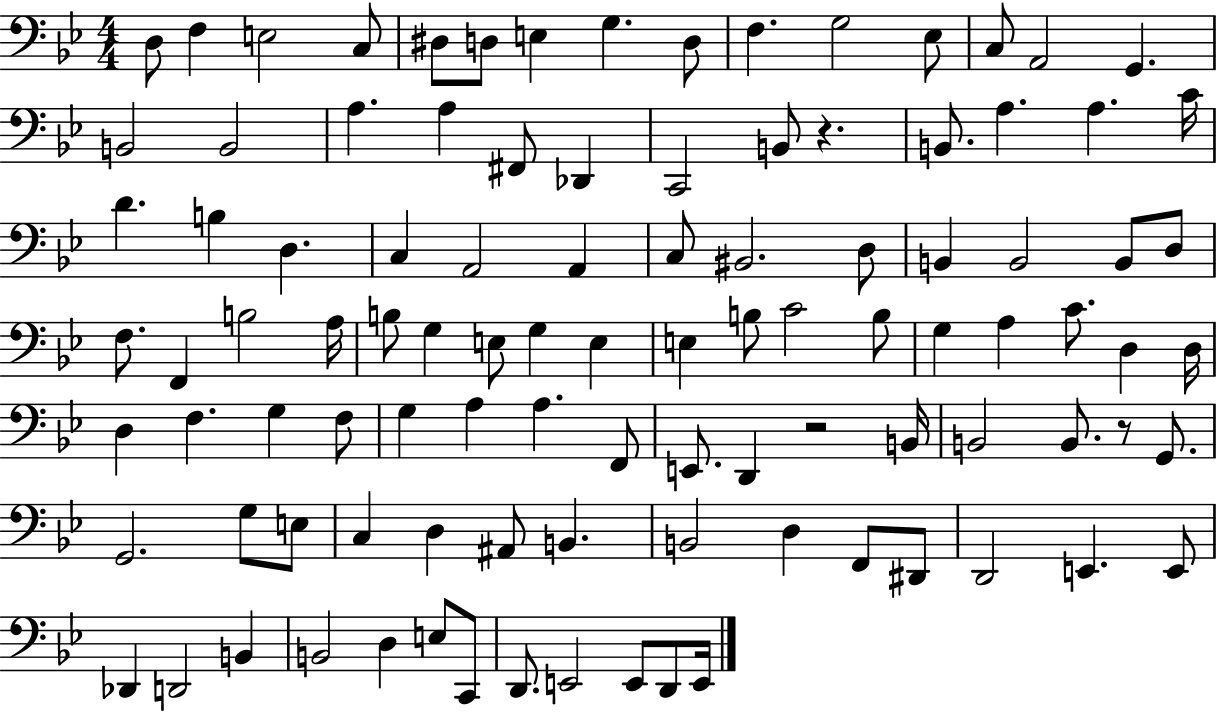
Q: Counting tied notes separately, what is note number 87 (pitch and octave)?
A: Db2